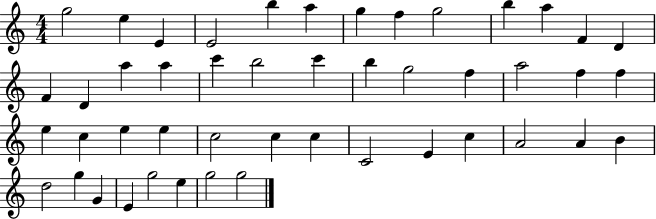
{
  \clef treble
  \numericTimeSignature
  \time 4/4
  \key c \major
  g''2 e''4 e'4 | e'2 b''4 a''4 | g''4 f''4 g''2 | b''4 a''4 f'4 d'4 | \break f'4 d'4 a''4 a''4 | c'''4 b''2 c'''4 | b''4 g''2 f''4 | a''2 f''4 f''4 | \break e''4 c''4 e''4 e''4 | c''2 c''4 c''4 | c'2 e'4 c''4 | a'2 a'4 b'4 | \break d''2 g''4 g'4 | e'4 g''2 e''4 | g''2 g''2 | \bar "|."
}